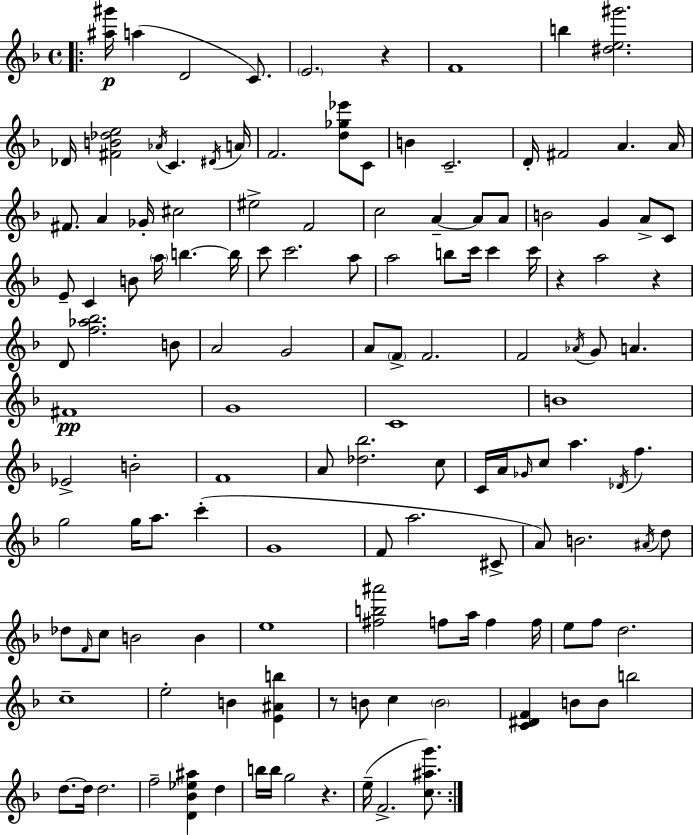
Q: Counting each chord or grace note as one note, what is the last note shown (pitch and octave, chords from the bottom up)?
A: [C5,A#5,G6]